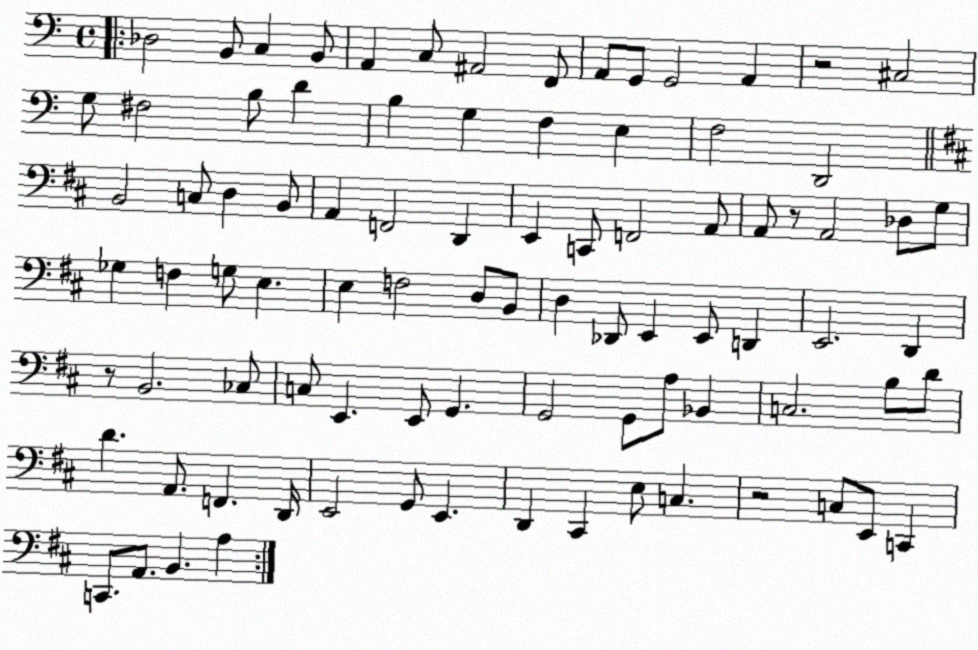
X:1
T:
M:C
L:1/8
K:C clef=bass
|: _D,4 B,, C,2 B,, | A,,2 C, ^A,,4 F,, | A,, G,, G,,4 A,,2 | z4 ^C,4 |
G, ^F,4 B, D2 | B,2 G,2 F,2 E,2 | F,4 D,,4 ||
K:Bm clef=bass
B,,4 =C, D,2 B,, | A,,2 =F,,4 D,,2 | E,,2 =C,, =F,,4 A,, | A,, z A,,4 _D, G, |
_G,2 =F,2 =G, E,3 | E,2 =F,4 D, B,, | D,2 _D,, E,,2 E,, =D,,2 | E,,6 D,,2 |
z B,,6 _C, | =C, E,,3 E,, G,,3 | G,,4 G,, A, _B,,2 | =C,6 B, D |
D3 A,,3/2 =F,,3 D,,/2 | E,,4 G,, E,,3 | D,,2 C,,2 E, =C,3 | z4 =C, E,, =C,,2 |
=C,,3/2 A,,3/2 B,,3 A,2 :|